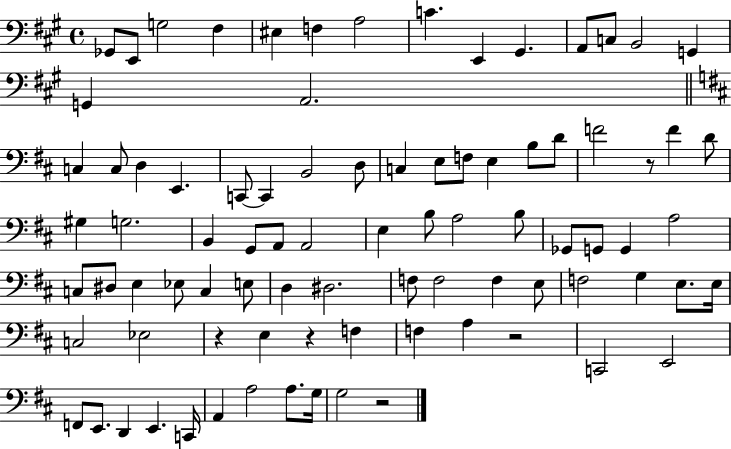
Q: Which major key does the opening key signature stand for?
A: A major